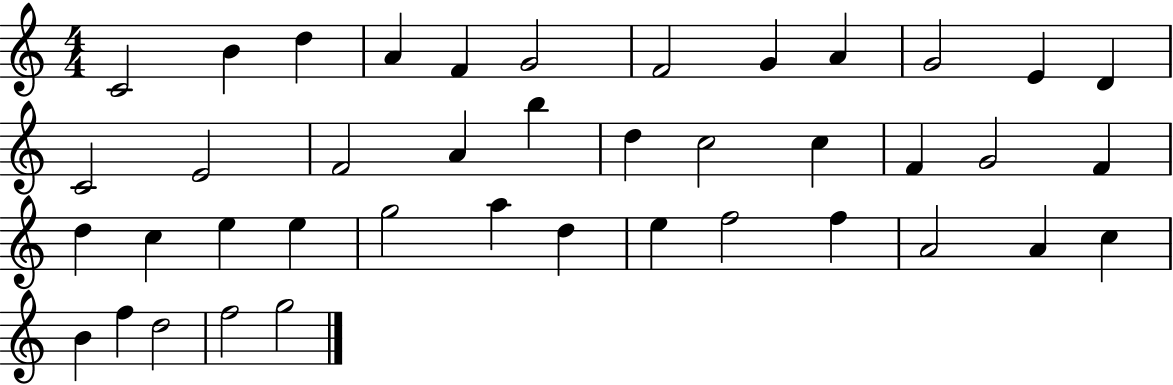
C4/h B4/q D5/q A4/q F4/q G4/h F4/h G4/q A4/q G4/h E4/q D4/q C4/h E4/h F4/h A4/q B5/q D5/q C5/h C5/q F4/q G4/h F4/q D5/q C5/q E5/q E5/q G5/h A5/q D5/q E5/q F5/h F5/q A4/h A4/q C5/q B4/q F5/q D5/h F5/h G5/h